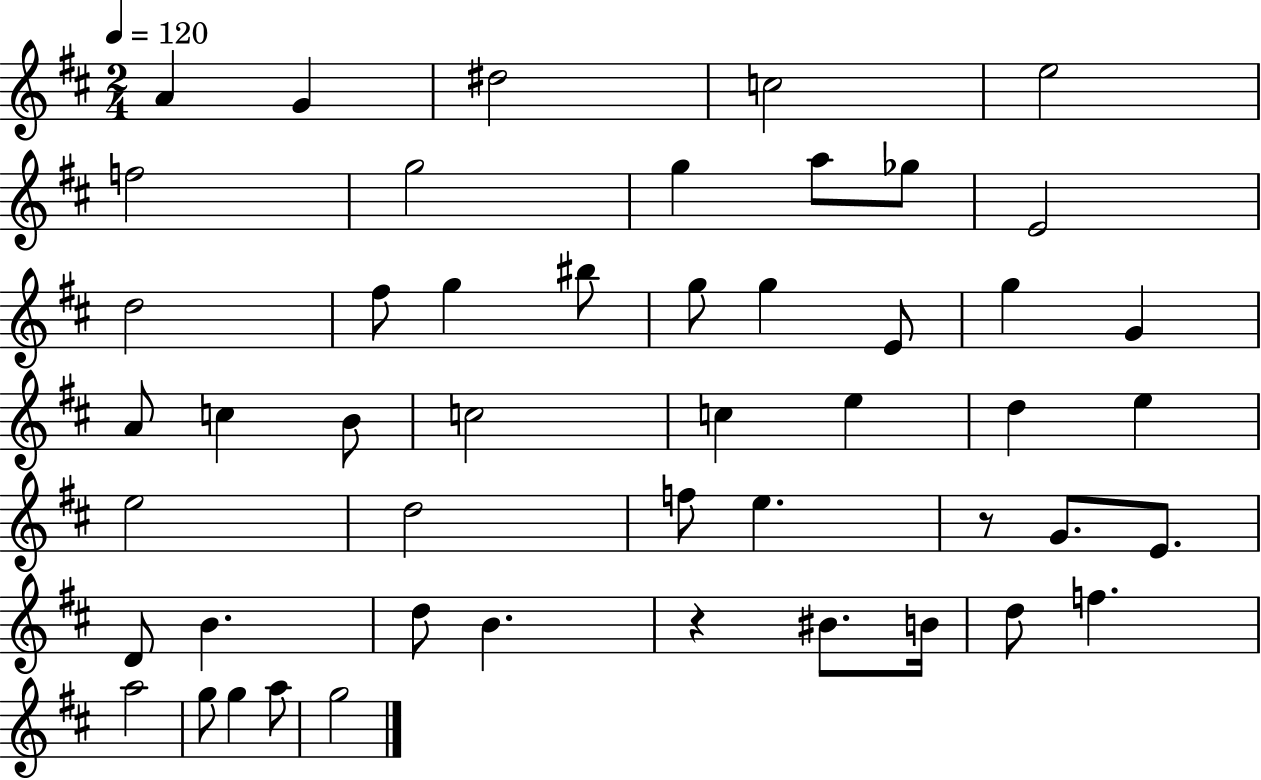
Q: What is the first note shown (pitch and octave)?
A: A4